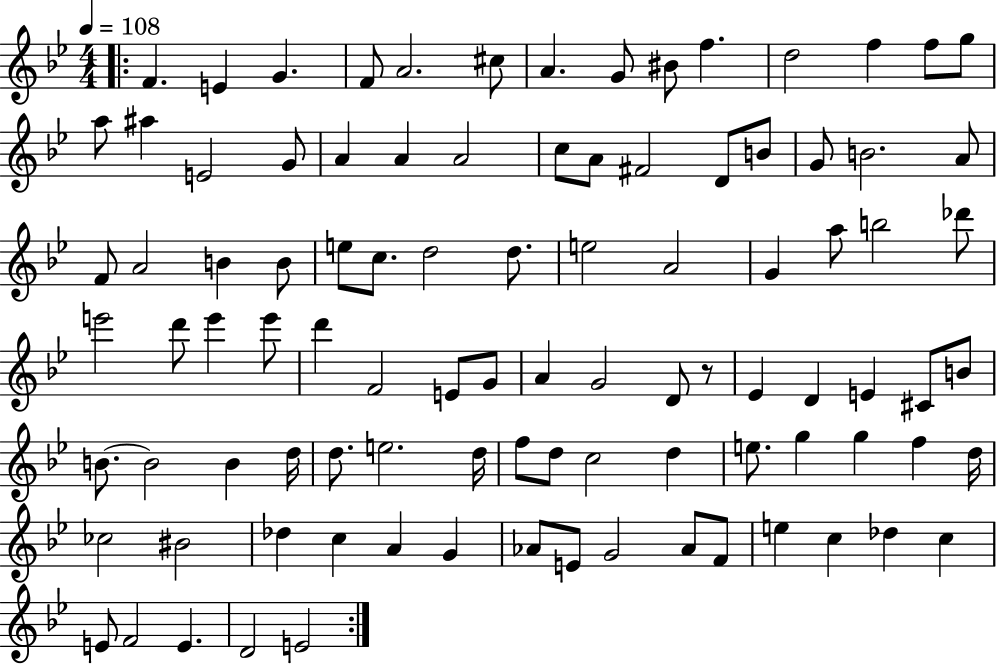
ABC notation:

X:1
T:
M:4/4
L:1/8
Q:1/4=108
K:Bb
|: F3 =E2 G3 | F A6 ^c | A3 G ^B f3 | d4 f2 f g |
a ^a2 =E4 G | A2 A2 A4 | c A ^F4 D =B | G =B6 A |
F A4 =B2 =B | =e c3/2 d4 d3/2 | =e4 A4 | G2 a =b4 _d' |
=e'4 d' =e'2 =e' | d'2 F4 =E G | A2 G4 D z | E2 D2 =E2 ^C =B |
=B3/2- =B4 =B2 d/2 | d3/2 =e6 d/2 | f d c4 d2 | =e3/2 g2 g2 f2 d/2 |
_c4 ^B4 | _d2 c2 A2 G2 | _A =E G4 _A F | =e2 c2 _d2 c2 |
=E F4 =E3 | D4 =E4 :|